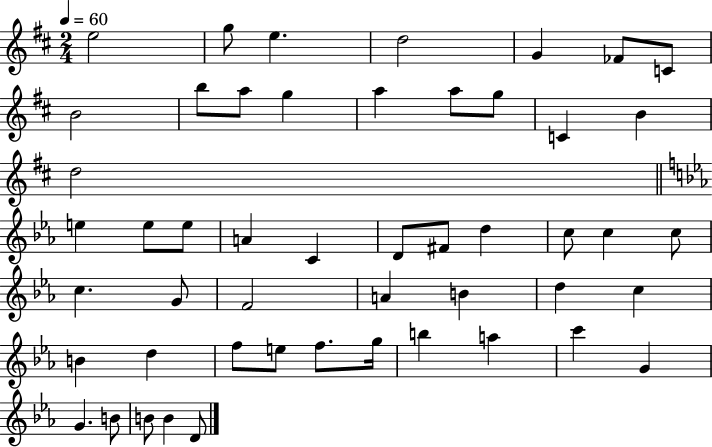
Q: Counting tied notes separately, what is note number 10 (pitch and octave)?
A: A5